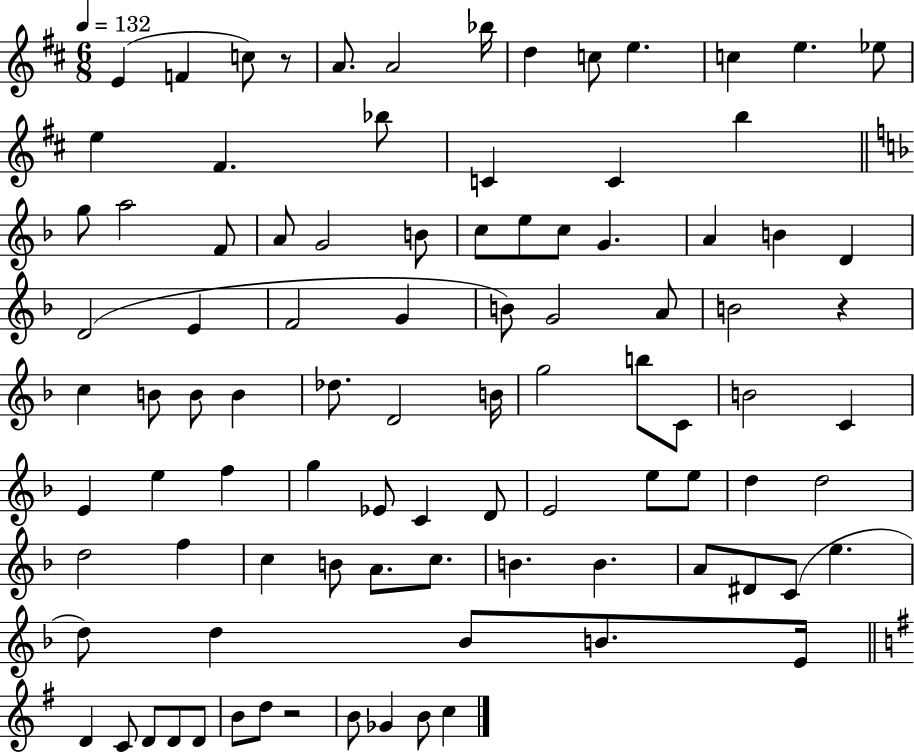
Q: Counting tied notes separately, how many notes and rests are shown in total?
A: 94